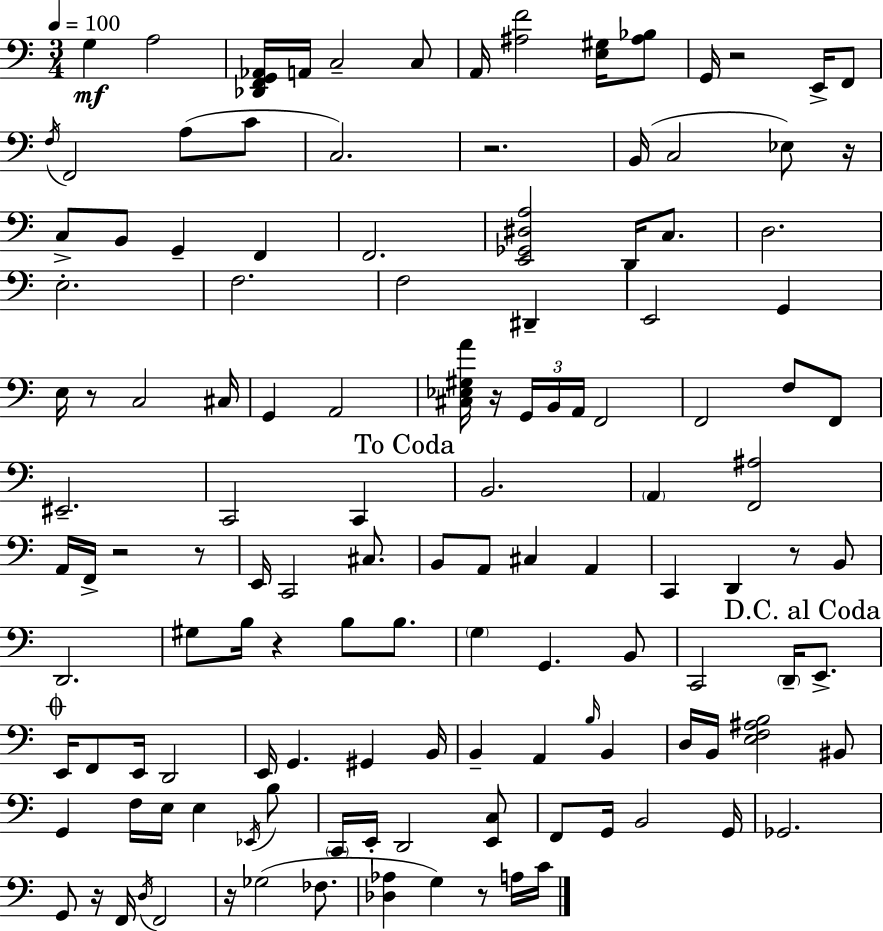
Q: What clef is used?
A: bass